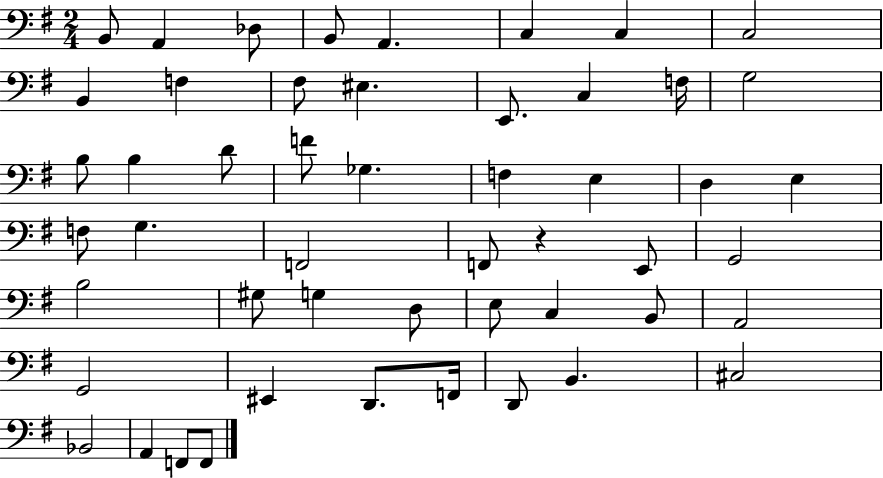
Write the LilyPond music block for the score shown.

{
  \clef bass
  \numericTimeSignature
  \time 2/4
  \key g \major
  b,8 a,4 des8 | b,8 a,4. | c4 c4 | c2 | \break b,4 f4 | fis8 eis4. | e,8. c4 f16 | g2 | \break b8 b4 d'8 | f'8 ges4. | f4 e4 | d4 e4 | \break f8 g4. | f,2 | f,8 r4 e,8 | g,2 | \break b2 | gis8 g4 d8 | e8 c4 b,8 | a,2 | \break g,2 | eis,4 d,8. f,16 | d,8 b,4. | cis2 | \break bes,2 | a,4 f,8 f,8 | \bar "|."
}